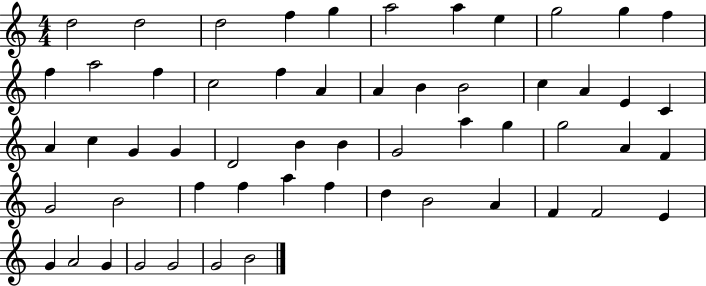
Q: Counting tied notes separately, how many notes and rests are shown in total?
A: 56